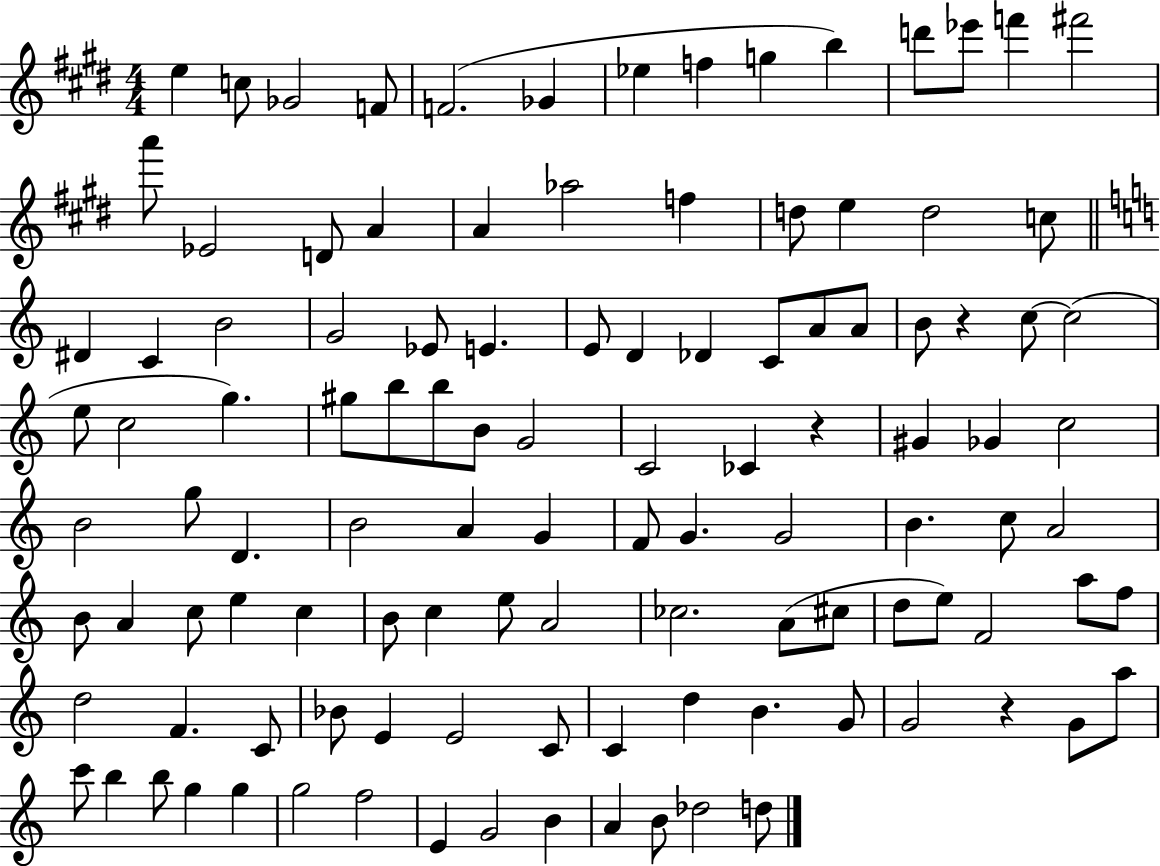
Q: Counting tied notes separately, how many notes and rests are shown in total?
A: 113